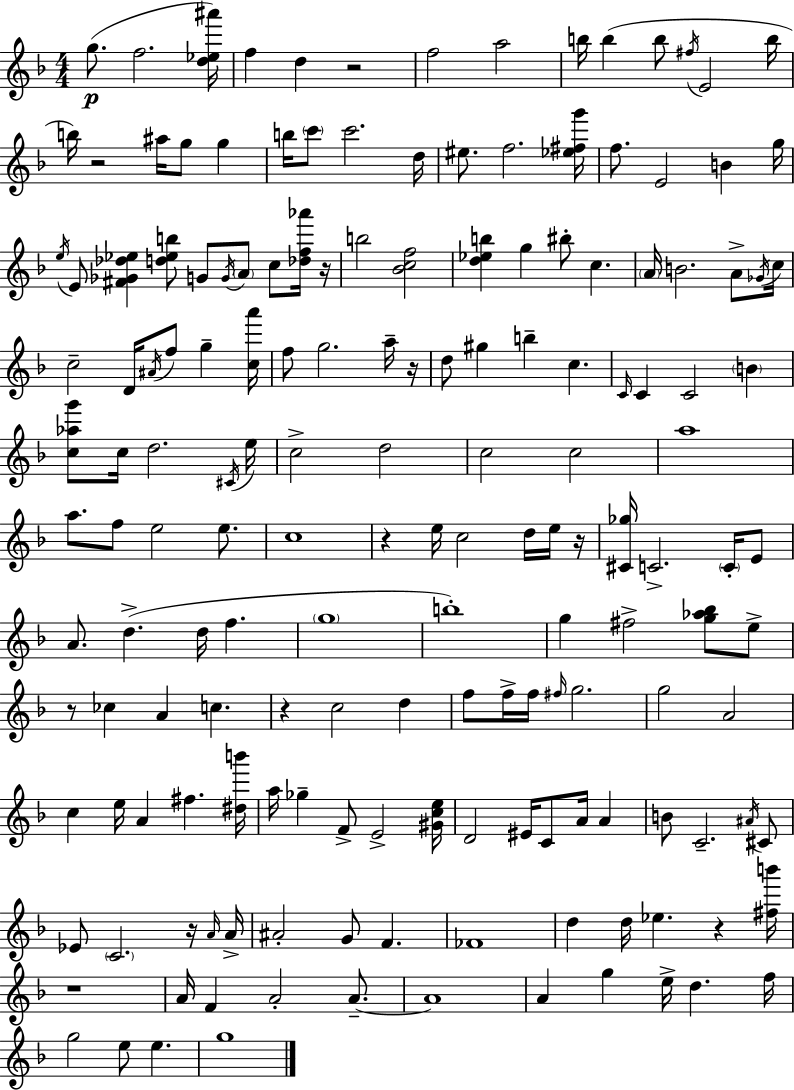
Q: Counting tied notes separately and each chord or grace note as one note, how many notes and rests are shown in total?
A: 166